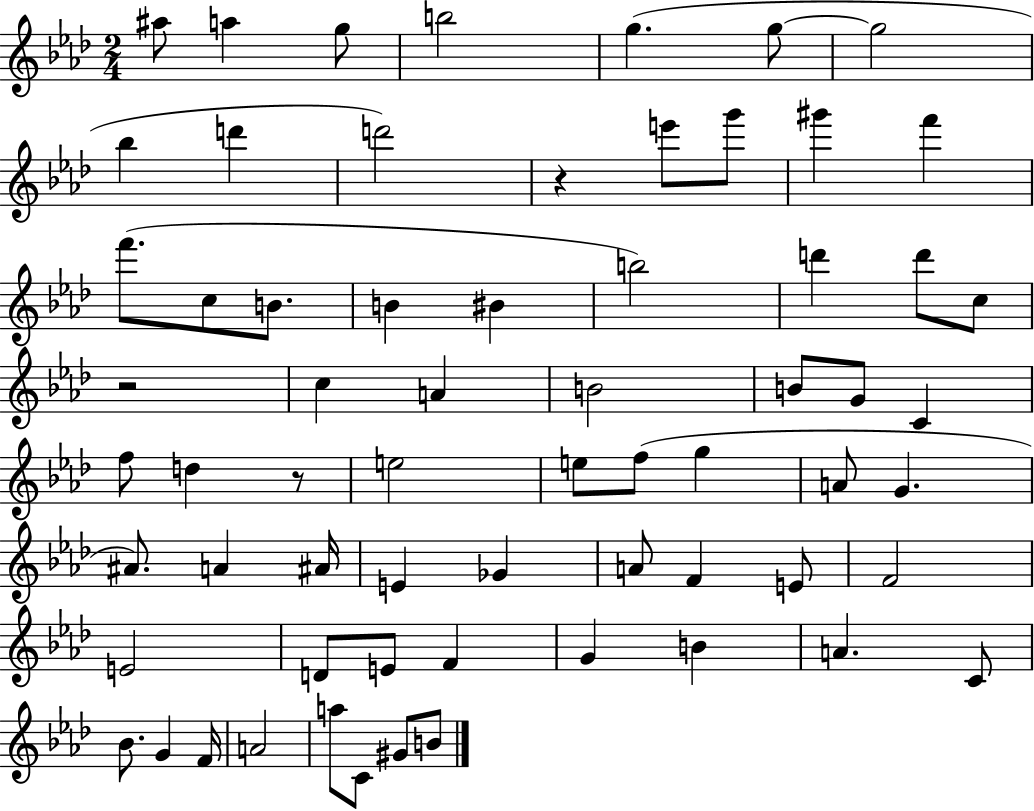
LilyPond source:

{
  \clef treble
  \numericTimeSignature
  \time 2/4
  \key aes \major
  ais''8 a''4 g''8 | b''2 | g''4.( g''8~ | g''2 | \break bes''4 d'''4 | d'''2) | r4 e'''8 g'''8 | gis'''4 f'''4 | \break f'''8.( c''8 b'8. | b'4 bis'4 | b''2) | d'''4 d'''8 c''8 | \break r2 | c''4 a'4 | b'2 | b'8 g'8 c'4 | \break f''8 d''4 r8 | e''2 | e''8 f''8( g''4 | a'8 g'4. | \break ais'8.) a'4 ais'16 | e'4 ges'4 | a'8 f'4 e'8 | f'2 | \break e'2 | d'8 e'8 f'4 | g'4 b'4 | a'4. c'8 | \break bes'8. g'4 f'16 | a'2 | a''8 c'8 gis'8 b'8 | \bar "|."
}